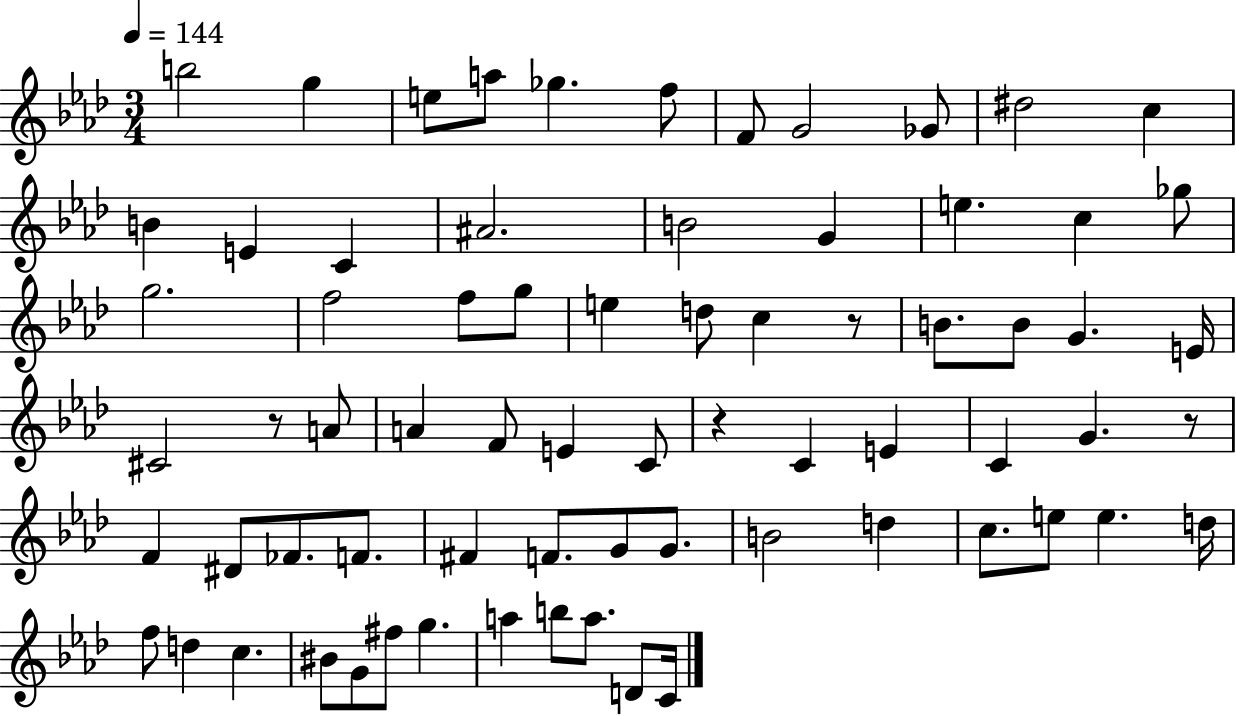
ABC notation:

X:1
T:
M:3/4
L:1/8
Q:1/4=144
K:Ab
=b4 g2 | =e =a _g3 f | F G4 _G | ^d4 c2 |
=B2 =E2 C2 | ^A6 | =B4 G2 | =e3 c2 _g |
g6 | f4 f g | =e2 =d c2 z | =B3/2 =B G3 =E/2 |
^C4 z =A | =A2 F =E2 C | z2 C2 =E2 | C2 G3 z |
F2 ^D _F3/2 =F3/2 | ^F2 =F3/2 G G3/2 | =B4 =d2 | c3/2 =e =e3 =d/2 |
f =d2 c3 | ^B G ^f g3 | =a2 =b =a3/2 =D C/2 |]